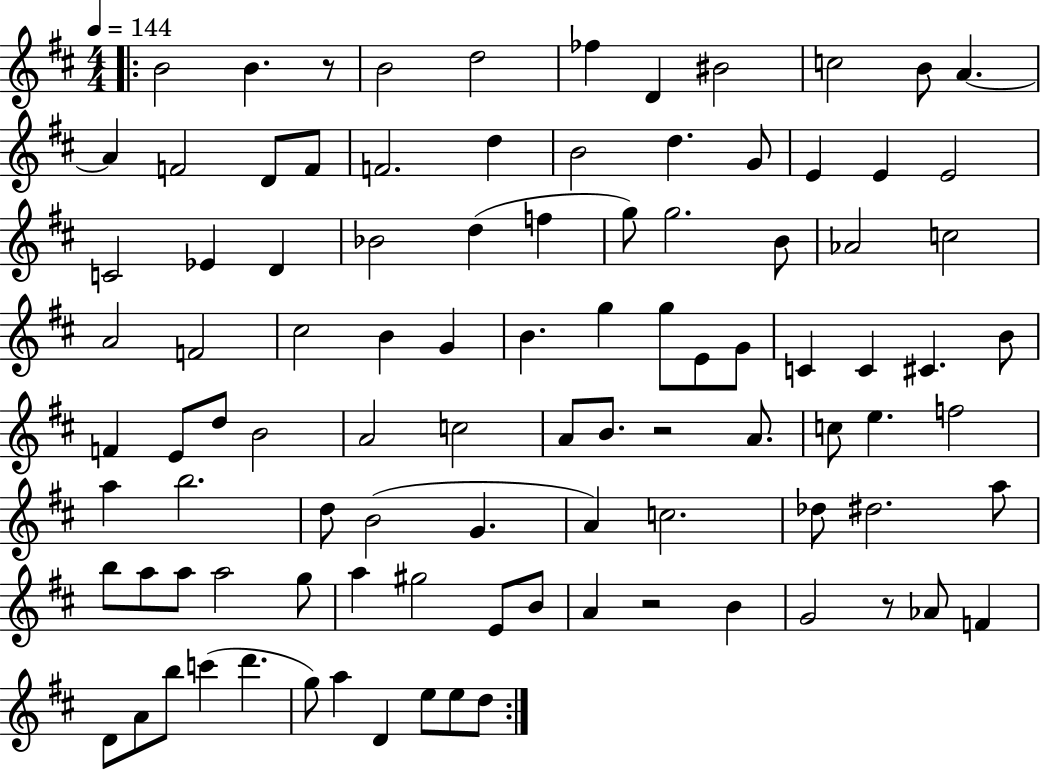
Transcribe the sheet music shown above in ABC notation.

X:1
T:
M:4/4
L:1/8
Q:1/4=144
K:D
|: B4 B3 z | B4 d4 | _f2 D2 ^B4 | =c4 B A3- |
A2 =F4 D =F | =F6 d2 | B4 d3 G | E2 E2 E4 |
=C4 _E2 D2 | _B4 (d2 =f2 | g) g6 B | _A4 =c4 |
A4 =F4 | c4 B2 G2 | B3 g2 g E G | =C2 =C2 ^C3 B |
=F2 E d B4 | A4 =c4 | A B3/2 z4 A3/2 | =c e3 =f4 |
a2 b6 | d (B4 G3 | A2) =c6 | _d ^d6 a |
b a a a4 g | a2 ^g4 E B | A2 z4 B2 | G4 z _A =F2 |
D A b (=c'2 d'3 | g) a2 D2 e e d :|